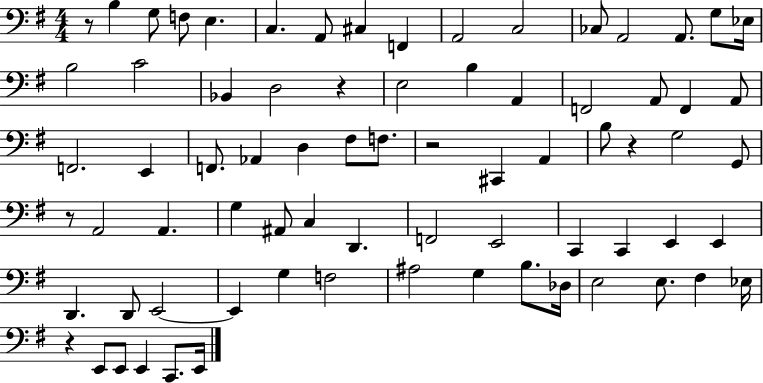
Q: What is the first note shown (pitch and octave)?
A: B3